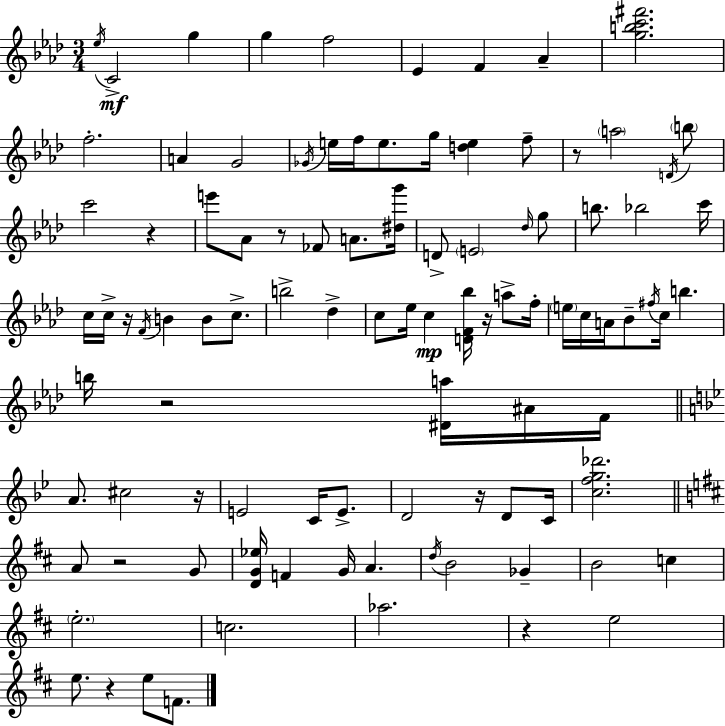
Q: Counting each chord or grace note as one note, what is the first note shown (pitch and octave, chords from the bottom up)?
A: Eb5